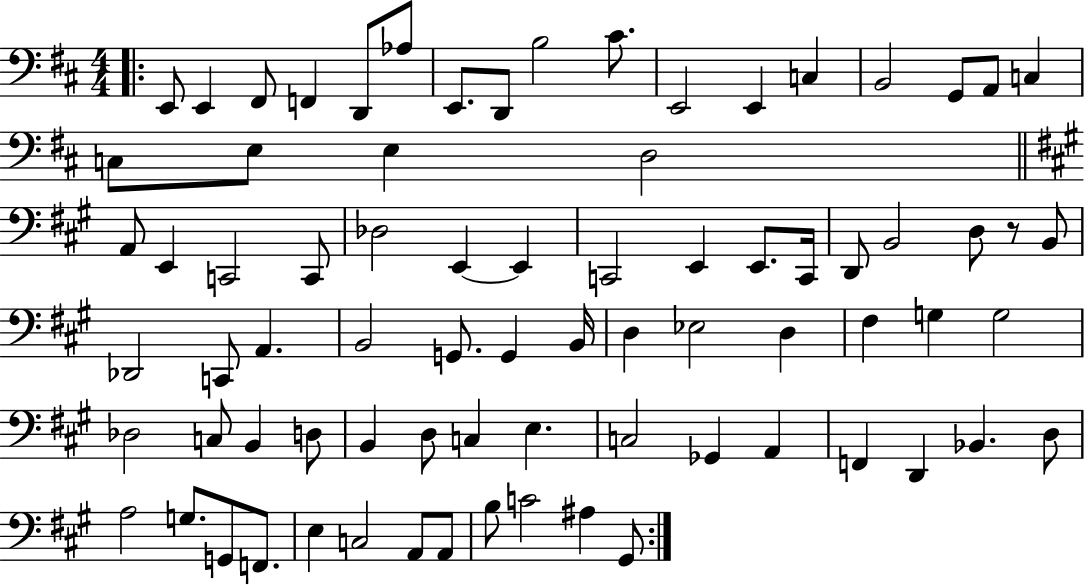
X:1
T:
M:4/4
L:1/8
K:D clef=bass
|: E,, E,,2 F,, =F,,2 D,, _A, | E,,3/2 D,, B,4 C3/2 | E,,4 E,,2 =C,2 | B,,4 G,, A,, =C,2 |
=C, E, E,2 D,4 ||
K:A clef=bass
A,, E,,2 =C,,4 =C,, | _D,4 E,,2- E,,2 | =C,,4 E,,2 E,,3/2 =C,,/2 | D,, B,,4 D, z B,, |
_D,,4 =C,, A,,3 | B,,4 =G,,3/2 =G,,2 B,,/2 | D,2 _E,4 D,2 | F,2 =G,2 =G,4 |
_D,4 =C, B,,2 =D, | B,,2 D, =C,2 E,3 | =C,4 _G,,2 A,,2 | =F,,2 D,,2 _B,,3 D, |
A,4 =G,3/2 =G,, =F,,3/2 | E,2 =C,4 A,, A,, | B, =C4 ^A,2 G,, :|